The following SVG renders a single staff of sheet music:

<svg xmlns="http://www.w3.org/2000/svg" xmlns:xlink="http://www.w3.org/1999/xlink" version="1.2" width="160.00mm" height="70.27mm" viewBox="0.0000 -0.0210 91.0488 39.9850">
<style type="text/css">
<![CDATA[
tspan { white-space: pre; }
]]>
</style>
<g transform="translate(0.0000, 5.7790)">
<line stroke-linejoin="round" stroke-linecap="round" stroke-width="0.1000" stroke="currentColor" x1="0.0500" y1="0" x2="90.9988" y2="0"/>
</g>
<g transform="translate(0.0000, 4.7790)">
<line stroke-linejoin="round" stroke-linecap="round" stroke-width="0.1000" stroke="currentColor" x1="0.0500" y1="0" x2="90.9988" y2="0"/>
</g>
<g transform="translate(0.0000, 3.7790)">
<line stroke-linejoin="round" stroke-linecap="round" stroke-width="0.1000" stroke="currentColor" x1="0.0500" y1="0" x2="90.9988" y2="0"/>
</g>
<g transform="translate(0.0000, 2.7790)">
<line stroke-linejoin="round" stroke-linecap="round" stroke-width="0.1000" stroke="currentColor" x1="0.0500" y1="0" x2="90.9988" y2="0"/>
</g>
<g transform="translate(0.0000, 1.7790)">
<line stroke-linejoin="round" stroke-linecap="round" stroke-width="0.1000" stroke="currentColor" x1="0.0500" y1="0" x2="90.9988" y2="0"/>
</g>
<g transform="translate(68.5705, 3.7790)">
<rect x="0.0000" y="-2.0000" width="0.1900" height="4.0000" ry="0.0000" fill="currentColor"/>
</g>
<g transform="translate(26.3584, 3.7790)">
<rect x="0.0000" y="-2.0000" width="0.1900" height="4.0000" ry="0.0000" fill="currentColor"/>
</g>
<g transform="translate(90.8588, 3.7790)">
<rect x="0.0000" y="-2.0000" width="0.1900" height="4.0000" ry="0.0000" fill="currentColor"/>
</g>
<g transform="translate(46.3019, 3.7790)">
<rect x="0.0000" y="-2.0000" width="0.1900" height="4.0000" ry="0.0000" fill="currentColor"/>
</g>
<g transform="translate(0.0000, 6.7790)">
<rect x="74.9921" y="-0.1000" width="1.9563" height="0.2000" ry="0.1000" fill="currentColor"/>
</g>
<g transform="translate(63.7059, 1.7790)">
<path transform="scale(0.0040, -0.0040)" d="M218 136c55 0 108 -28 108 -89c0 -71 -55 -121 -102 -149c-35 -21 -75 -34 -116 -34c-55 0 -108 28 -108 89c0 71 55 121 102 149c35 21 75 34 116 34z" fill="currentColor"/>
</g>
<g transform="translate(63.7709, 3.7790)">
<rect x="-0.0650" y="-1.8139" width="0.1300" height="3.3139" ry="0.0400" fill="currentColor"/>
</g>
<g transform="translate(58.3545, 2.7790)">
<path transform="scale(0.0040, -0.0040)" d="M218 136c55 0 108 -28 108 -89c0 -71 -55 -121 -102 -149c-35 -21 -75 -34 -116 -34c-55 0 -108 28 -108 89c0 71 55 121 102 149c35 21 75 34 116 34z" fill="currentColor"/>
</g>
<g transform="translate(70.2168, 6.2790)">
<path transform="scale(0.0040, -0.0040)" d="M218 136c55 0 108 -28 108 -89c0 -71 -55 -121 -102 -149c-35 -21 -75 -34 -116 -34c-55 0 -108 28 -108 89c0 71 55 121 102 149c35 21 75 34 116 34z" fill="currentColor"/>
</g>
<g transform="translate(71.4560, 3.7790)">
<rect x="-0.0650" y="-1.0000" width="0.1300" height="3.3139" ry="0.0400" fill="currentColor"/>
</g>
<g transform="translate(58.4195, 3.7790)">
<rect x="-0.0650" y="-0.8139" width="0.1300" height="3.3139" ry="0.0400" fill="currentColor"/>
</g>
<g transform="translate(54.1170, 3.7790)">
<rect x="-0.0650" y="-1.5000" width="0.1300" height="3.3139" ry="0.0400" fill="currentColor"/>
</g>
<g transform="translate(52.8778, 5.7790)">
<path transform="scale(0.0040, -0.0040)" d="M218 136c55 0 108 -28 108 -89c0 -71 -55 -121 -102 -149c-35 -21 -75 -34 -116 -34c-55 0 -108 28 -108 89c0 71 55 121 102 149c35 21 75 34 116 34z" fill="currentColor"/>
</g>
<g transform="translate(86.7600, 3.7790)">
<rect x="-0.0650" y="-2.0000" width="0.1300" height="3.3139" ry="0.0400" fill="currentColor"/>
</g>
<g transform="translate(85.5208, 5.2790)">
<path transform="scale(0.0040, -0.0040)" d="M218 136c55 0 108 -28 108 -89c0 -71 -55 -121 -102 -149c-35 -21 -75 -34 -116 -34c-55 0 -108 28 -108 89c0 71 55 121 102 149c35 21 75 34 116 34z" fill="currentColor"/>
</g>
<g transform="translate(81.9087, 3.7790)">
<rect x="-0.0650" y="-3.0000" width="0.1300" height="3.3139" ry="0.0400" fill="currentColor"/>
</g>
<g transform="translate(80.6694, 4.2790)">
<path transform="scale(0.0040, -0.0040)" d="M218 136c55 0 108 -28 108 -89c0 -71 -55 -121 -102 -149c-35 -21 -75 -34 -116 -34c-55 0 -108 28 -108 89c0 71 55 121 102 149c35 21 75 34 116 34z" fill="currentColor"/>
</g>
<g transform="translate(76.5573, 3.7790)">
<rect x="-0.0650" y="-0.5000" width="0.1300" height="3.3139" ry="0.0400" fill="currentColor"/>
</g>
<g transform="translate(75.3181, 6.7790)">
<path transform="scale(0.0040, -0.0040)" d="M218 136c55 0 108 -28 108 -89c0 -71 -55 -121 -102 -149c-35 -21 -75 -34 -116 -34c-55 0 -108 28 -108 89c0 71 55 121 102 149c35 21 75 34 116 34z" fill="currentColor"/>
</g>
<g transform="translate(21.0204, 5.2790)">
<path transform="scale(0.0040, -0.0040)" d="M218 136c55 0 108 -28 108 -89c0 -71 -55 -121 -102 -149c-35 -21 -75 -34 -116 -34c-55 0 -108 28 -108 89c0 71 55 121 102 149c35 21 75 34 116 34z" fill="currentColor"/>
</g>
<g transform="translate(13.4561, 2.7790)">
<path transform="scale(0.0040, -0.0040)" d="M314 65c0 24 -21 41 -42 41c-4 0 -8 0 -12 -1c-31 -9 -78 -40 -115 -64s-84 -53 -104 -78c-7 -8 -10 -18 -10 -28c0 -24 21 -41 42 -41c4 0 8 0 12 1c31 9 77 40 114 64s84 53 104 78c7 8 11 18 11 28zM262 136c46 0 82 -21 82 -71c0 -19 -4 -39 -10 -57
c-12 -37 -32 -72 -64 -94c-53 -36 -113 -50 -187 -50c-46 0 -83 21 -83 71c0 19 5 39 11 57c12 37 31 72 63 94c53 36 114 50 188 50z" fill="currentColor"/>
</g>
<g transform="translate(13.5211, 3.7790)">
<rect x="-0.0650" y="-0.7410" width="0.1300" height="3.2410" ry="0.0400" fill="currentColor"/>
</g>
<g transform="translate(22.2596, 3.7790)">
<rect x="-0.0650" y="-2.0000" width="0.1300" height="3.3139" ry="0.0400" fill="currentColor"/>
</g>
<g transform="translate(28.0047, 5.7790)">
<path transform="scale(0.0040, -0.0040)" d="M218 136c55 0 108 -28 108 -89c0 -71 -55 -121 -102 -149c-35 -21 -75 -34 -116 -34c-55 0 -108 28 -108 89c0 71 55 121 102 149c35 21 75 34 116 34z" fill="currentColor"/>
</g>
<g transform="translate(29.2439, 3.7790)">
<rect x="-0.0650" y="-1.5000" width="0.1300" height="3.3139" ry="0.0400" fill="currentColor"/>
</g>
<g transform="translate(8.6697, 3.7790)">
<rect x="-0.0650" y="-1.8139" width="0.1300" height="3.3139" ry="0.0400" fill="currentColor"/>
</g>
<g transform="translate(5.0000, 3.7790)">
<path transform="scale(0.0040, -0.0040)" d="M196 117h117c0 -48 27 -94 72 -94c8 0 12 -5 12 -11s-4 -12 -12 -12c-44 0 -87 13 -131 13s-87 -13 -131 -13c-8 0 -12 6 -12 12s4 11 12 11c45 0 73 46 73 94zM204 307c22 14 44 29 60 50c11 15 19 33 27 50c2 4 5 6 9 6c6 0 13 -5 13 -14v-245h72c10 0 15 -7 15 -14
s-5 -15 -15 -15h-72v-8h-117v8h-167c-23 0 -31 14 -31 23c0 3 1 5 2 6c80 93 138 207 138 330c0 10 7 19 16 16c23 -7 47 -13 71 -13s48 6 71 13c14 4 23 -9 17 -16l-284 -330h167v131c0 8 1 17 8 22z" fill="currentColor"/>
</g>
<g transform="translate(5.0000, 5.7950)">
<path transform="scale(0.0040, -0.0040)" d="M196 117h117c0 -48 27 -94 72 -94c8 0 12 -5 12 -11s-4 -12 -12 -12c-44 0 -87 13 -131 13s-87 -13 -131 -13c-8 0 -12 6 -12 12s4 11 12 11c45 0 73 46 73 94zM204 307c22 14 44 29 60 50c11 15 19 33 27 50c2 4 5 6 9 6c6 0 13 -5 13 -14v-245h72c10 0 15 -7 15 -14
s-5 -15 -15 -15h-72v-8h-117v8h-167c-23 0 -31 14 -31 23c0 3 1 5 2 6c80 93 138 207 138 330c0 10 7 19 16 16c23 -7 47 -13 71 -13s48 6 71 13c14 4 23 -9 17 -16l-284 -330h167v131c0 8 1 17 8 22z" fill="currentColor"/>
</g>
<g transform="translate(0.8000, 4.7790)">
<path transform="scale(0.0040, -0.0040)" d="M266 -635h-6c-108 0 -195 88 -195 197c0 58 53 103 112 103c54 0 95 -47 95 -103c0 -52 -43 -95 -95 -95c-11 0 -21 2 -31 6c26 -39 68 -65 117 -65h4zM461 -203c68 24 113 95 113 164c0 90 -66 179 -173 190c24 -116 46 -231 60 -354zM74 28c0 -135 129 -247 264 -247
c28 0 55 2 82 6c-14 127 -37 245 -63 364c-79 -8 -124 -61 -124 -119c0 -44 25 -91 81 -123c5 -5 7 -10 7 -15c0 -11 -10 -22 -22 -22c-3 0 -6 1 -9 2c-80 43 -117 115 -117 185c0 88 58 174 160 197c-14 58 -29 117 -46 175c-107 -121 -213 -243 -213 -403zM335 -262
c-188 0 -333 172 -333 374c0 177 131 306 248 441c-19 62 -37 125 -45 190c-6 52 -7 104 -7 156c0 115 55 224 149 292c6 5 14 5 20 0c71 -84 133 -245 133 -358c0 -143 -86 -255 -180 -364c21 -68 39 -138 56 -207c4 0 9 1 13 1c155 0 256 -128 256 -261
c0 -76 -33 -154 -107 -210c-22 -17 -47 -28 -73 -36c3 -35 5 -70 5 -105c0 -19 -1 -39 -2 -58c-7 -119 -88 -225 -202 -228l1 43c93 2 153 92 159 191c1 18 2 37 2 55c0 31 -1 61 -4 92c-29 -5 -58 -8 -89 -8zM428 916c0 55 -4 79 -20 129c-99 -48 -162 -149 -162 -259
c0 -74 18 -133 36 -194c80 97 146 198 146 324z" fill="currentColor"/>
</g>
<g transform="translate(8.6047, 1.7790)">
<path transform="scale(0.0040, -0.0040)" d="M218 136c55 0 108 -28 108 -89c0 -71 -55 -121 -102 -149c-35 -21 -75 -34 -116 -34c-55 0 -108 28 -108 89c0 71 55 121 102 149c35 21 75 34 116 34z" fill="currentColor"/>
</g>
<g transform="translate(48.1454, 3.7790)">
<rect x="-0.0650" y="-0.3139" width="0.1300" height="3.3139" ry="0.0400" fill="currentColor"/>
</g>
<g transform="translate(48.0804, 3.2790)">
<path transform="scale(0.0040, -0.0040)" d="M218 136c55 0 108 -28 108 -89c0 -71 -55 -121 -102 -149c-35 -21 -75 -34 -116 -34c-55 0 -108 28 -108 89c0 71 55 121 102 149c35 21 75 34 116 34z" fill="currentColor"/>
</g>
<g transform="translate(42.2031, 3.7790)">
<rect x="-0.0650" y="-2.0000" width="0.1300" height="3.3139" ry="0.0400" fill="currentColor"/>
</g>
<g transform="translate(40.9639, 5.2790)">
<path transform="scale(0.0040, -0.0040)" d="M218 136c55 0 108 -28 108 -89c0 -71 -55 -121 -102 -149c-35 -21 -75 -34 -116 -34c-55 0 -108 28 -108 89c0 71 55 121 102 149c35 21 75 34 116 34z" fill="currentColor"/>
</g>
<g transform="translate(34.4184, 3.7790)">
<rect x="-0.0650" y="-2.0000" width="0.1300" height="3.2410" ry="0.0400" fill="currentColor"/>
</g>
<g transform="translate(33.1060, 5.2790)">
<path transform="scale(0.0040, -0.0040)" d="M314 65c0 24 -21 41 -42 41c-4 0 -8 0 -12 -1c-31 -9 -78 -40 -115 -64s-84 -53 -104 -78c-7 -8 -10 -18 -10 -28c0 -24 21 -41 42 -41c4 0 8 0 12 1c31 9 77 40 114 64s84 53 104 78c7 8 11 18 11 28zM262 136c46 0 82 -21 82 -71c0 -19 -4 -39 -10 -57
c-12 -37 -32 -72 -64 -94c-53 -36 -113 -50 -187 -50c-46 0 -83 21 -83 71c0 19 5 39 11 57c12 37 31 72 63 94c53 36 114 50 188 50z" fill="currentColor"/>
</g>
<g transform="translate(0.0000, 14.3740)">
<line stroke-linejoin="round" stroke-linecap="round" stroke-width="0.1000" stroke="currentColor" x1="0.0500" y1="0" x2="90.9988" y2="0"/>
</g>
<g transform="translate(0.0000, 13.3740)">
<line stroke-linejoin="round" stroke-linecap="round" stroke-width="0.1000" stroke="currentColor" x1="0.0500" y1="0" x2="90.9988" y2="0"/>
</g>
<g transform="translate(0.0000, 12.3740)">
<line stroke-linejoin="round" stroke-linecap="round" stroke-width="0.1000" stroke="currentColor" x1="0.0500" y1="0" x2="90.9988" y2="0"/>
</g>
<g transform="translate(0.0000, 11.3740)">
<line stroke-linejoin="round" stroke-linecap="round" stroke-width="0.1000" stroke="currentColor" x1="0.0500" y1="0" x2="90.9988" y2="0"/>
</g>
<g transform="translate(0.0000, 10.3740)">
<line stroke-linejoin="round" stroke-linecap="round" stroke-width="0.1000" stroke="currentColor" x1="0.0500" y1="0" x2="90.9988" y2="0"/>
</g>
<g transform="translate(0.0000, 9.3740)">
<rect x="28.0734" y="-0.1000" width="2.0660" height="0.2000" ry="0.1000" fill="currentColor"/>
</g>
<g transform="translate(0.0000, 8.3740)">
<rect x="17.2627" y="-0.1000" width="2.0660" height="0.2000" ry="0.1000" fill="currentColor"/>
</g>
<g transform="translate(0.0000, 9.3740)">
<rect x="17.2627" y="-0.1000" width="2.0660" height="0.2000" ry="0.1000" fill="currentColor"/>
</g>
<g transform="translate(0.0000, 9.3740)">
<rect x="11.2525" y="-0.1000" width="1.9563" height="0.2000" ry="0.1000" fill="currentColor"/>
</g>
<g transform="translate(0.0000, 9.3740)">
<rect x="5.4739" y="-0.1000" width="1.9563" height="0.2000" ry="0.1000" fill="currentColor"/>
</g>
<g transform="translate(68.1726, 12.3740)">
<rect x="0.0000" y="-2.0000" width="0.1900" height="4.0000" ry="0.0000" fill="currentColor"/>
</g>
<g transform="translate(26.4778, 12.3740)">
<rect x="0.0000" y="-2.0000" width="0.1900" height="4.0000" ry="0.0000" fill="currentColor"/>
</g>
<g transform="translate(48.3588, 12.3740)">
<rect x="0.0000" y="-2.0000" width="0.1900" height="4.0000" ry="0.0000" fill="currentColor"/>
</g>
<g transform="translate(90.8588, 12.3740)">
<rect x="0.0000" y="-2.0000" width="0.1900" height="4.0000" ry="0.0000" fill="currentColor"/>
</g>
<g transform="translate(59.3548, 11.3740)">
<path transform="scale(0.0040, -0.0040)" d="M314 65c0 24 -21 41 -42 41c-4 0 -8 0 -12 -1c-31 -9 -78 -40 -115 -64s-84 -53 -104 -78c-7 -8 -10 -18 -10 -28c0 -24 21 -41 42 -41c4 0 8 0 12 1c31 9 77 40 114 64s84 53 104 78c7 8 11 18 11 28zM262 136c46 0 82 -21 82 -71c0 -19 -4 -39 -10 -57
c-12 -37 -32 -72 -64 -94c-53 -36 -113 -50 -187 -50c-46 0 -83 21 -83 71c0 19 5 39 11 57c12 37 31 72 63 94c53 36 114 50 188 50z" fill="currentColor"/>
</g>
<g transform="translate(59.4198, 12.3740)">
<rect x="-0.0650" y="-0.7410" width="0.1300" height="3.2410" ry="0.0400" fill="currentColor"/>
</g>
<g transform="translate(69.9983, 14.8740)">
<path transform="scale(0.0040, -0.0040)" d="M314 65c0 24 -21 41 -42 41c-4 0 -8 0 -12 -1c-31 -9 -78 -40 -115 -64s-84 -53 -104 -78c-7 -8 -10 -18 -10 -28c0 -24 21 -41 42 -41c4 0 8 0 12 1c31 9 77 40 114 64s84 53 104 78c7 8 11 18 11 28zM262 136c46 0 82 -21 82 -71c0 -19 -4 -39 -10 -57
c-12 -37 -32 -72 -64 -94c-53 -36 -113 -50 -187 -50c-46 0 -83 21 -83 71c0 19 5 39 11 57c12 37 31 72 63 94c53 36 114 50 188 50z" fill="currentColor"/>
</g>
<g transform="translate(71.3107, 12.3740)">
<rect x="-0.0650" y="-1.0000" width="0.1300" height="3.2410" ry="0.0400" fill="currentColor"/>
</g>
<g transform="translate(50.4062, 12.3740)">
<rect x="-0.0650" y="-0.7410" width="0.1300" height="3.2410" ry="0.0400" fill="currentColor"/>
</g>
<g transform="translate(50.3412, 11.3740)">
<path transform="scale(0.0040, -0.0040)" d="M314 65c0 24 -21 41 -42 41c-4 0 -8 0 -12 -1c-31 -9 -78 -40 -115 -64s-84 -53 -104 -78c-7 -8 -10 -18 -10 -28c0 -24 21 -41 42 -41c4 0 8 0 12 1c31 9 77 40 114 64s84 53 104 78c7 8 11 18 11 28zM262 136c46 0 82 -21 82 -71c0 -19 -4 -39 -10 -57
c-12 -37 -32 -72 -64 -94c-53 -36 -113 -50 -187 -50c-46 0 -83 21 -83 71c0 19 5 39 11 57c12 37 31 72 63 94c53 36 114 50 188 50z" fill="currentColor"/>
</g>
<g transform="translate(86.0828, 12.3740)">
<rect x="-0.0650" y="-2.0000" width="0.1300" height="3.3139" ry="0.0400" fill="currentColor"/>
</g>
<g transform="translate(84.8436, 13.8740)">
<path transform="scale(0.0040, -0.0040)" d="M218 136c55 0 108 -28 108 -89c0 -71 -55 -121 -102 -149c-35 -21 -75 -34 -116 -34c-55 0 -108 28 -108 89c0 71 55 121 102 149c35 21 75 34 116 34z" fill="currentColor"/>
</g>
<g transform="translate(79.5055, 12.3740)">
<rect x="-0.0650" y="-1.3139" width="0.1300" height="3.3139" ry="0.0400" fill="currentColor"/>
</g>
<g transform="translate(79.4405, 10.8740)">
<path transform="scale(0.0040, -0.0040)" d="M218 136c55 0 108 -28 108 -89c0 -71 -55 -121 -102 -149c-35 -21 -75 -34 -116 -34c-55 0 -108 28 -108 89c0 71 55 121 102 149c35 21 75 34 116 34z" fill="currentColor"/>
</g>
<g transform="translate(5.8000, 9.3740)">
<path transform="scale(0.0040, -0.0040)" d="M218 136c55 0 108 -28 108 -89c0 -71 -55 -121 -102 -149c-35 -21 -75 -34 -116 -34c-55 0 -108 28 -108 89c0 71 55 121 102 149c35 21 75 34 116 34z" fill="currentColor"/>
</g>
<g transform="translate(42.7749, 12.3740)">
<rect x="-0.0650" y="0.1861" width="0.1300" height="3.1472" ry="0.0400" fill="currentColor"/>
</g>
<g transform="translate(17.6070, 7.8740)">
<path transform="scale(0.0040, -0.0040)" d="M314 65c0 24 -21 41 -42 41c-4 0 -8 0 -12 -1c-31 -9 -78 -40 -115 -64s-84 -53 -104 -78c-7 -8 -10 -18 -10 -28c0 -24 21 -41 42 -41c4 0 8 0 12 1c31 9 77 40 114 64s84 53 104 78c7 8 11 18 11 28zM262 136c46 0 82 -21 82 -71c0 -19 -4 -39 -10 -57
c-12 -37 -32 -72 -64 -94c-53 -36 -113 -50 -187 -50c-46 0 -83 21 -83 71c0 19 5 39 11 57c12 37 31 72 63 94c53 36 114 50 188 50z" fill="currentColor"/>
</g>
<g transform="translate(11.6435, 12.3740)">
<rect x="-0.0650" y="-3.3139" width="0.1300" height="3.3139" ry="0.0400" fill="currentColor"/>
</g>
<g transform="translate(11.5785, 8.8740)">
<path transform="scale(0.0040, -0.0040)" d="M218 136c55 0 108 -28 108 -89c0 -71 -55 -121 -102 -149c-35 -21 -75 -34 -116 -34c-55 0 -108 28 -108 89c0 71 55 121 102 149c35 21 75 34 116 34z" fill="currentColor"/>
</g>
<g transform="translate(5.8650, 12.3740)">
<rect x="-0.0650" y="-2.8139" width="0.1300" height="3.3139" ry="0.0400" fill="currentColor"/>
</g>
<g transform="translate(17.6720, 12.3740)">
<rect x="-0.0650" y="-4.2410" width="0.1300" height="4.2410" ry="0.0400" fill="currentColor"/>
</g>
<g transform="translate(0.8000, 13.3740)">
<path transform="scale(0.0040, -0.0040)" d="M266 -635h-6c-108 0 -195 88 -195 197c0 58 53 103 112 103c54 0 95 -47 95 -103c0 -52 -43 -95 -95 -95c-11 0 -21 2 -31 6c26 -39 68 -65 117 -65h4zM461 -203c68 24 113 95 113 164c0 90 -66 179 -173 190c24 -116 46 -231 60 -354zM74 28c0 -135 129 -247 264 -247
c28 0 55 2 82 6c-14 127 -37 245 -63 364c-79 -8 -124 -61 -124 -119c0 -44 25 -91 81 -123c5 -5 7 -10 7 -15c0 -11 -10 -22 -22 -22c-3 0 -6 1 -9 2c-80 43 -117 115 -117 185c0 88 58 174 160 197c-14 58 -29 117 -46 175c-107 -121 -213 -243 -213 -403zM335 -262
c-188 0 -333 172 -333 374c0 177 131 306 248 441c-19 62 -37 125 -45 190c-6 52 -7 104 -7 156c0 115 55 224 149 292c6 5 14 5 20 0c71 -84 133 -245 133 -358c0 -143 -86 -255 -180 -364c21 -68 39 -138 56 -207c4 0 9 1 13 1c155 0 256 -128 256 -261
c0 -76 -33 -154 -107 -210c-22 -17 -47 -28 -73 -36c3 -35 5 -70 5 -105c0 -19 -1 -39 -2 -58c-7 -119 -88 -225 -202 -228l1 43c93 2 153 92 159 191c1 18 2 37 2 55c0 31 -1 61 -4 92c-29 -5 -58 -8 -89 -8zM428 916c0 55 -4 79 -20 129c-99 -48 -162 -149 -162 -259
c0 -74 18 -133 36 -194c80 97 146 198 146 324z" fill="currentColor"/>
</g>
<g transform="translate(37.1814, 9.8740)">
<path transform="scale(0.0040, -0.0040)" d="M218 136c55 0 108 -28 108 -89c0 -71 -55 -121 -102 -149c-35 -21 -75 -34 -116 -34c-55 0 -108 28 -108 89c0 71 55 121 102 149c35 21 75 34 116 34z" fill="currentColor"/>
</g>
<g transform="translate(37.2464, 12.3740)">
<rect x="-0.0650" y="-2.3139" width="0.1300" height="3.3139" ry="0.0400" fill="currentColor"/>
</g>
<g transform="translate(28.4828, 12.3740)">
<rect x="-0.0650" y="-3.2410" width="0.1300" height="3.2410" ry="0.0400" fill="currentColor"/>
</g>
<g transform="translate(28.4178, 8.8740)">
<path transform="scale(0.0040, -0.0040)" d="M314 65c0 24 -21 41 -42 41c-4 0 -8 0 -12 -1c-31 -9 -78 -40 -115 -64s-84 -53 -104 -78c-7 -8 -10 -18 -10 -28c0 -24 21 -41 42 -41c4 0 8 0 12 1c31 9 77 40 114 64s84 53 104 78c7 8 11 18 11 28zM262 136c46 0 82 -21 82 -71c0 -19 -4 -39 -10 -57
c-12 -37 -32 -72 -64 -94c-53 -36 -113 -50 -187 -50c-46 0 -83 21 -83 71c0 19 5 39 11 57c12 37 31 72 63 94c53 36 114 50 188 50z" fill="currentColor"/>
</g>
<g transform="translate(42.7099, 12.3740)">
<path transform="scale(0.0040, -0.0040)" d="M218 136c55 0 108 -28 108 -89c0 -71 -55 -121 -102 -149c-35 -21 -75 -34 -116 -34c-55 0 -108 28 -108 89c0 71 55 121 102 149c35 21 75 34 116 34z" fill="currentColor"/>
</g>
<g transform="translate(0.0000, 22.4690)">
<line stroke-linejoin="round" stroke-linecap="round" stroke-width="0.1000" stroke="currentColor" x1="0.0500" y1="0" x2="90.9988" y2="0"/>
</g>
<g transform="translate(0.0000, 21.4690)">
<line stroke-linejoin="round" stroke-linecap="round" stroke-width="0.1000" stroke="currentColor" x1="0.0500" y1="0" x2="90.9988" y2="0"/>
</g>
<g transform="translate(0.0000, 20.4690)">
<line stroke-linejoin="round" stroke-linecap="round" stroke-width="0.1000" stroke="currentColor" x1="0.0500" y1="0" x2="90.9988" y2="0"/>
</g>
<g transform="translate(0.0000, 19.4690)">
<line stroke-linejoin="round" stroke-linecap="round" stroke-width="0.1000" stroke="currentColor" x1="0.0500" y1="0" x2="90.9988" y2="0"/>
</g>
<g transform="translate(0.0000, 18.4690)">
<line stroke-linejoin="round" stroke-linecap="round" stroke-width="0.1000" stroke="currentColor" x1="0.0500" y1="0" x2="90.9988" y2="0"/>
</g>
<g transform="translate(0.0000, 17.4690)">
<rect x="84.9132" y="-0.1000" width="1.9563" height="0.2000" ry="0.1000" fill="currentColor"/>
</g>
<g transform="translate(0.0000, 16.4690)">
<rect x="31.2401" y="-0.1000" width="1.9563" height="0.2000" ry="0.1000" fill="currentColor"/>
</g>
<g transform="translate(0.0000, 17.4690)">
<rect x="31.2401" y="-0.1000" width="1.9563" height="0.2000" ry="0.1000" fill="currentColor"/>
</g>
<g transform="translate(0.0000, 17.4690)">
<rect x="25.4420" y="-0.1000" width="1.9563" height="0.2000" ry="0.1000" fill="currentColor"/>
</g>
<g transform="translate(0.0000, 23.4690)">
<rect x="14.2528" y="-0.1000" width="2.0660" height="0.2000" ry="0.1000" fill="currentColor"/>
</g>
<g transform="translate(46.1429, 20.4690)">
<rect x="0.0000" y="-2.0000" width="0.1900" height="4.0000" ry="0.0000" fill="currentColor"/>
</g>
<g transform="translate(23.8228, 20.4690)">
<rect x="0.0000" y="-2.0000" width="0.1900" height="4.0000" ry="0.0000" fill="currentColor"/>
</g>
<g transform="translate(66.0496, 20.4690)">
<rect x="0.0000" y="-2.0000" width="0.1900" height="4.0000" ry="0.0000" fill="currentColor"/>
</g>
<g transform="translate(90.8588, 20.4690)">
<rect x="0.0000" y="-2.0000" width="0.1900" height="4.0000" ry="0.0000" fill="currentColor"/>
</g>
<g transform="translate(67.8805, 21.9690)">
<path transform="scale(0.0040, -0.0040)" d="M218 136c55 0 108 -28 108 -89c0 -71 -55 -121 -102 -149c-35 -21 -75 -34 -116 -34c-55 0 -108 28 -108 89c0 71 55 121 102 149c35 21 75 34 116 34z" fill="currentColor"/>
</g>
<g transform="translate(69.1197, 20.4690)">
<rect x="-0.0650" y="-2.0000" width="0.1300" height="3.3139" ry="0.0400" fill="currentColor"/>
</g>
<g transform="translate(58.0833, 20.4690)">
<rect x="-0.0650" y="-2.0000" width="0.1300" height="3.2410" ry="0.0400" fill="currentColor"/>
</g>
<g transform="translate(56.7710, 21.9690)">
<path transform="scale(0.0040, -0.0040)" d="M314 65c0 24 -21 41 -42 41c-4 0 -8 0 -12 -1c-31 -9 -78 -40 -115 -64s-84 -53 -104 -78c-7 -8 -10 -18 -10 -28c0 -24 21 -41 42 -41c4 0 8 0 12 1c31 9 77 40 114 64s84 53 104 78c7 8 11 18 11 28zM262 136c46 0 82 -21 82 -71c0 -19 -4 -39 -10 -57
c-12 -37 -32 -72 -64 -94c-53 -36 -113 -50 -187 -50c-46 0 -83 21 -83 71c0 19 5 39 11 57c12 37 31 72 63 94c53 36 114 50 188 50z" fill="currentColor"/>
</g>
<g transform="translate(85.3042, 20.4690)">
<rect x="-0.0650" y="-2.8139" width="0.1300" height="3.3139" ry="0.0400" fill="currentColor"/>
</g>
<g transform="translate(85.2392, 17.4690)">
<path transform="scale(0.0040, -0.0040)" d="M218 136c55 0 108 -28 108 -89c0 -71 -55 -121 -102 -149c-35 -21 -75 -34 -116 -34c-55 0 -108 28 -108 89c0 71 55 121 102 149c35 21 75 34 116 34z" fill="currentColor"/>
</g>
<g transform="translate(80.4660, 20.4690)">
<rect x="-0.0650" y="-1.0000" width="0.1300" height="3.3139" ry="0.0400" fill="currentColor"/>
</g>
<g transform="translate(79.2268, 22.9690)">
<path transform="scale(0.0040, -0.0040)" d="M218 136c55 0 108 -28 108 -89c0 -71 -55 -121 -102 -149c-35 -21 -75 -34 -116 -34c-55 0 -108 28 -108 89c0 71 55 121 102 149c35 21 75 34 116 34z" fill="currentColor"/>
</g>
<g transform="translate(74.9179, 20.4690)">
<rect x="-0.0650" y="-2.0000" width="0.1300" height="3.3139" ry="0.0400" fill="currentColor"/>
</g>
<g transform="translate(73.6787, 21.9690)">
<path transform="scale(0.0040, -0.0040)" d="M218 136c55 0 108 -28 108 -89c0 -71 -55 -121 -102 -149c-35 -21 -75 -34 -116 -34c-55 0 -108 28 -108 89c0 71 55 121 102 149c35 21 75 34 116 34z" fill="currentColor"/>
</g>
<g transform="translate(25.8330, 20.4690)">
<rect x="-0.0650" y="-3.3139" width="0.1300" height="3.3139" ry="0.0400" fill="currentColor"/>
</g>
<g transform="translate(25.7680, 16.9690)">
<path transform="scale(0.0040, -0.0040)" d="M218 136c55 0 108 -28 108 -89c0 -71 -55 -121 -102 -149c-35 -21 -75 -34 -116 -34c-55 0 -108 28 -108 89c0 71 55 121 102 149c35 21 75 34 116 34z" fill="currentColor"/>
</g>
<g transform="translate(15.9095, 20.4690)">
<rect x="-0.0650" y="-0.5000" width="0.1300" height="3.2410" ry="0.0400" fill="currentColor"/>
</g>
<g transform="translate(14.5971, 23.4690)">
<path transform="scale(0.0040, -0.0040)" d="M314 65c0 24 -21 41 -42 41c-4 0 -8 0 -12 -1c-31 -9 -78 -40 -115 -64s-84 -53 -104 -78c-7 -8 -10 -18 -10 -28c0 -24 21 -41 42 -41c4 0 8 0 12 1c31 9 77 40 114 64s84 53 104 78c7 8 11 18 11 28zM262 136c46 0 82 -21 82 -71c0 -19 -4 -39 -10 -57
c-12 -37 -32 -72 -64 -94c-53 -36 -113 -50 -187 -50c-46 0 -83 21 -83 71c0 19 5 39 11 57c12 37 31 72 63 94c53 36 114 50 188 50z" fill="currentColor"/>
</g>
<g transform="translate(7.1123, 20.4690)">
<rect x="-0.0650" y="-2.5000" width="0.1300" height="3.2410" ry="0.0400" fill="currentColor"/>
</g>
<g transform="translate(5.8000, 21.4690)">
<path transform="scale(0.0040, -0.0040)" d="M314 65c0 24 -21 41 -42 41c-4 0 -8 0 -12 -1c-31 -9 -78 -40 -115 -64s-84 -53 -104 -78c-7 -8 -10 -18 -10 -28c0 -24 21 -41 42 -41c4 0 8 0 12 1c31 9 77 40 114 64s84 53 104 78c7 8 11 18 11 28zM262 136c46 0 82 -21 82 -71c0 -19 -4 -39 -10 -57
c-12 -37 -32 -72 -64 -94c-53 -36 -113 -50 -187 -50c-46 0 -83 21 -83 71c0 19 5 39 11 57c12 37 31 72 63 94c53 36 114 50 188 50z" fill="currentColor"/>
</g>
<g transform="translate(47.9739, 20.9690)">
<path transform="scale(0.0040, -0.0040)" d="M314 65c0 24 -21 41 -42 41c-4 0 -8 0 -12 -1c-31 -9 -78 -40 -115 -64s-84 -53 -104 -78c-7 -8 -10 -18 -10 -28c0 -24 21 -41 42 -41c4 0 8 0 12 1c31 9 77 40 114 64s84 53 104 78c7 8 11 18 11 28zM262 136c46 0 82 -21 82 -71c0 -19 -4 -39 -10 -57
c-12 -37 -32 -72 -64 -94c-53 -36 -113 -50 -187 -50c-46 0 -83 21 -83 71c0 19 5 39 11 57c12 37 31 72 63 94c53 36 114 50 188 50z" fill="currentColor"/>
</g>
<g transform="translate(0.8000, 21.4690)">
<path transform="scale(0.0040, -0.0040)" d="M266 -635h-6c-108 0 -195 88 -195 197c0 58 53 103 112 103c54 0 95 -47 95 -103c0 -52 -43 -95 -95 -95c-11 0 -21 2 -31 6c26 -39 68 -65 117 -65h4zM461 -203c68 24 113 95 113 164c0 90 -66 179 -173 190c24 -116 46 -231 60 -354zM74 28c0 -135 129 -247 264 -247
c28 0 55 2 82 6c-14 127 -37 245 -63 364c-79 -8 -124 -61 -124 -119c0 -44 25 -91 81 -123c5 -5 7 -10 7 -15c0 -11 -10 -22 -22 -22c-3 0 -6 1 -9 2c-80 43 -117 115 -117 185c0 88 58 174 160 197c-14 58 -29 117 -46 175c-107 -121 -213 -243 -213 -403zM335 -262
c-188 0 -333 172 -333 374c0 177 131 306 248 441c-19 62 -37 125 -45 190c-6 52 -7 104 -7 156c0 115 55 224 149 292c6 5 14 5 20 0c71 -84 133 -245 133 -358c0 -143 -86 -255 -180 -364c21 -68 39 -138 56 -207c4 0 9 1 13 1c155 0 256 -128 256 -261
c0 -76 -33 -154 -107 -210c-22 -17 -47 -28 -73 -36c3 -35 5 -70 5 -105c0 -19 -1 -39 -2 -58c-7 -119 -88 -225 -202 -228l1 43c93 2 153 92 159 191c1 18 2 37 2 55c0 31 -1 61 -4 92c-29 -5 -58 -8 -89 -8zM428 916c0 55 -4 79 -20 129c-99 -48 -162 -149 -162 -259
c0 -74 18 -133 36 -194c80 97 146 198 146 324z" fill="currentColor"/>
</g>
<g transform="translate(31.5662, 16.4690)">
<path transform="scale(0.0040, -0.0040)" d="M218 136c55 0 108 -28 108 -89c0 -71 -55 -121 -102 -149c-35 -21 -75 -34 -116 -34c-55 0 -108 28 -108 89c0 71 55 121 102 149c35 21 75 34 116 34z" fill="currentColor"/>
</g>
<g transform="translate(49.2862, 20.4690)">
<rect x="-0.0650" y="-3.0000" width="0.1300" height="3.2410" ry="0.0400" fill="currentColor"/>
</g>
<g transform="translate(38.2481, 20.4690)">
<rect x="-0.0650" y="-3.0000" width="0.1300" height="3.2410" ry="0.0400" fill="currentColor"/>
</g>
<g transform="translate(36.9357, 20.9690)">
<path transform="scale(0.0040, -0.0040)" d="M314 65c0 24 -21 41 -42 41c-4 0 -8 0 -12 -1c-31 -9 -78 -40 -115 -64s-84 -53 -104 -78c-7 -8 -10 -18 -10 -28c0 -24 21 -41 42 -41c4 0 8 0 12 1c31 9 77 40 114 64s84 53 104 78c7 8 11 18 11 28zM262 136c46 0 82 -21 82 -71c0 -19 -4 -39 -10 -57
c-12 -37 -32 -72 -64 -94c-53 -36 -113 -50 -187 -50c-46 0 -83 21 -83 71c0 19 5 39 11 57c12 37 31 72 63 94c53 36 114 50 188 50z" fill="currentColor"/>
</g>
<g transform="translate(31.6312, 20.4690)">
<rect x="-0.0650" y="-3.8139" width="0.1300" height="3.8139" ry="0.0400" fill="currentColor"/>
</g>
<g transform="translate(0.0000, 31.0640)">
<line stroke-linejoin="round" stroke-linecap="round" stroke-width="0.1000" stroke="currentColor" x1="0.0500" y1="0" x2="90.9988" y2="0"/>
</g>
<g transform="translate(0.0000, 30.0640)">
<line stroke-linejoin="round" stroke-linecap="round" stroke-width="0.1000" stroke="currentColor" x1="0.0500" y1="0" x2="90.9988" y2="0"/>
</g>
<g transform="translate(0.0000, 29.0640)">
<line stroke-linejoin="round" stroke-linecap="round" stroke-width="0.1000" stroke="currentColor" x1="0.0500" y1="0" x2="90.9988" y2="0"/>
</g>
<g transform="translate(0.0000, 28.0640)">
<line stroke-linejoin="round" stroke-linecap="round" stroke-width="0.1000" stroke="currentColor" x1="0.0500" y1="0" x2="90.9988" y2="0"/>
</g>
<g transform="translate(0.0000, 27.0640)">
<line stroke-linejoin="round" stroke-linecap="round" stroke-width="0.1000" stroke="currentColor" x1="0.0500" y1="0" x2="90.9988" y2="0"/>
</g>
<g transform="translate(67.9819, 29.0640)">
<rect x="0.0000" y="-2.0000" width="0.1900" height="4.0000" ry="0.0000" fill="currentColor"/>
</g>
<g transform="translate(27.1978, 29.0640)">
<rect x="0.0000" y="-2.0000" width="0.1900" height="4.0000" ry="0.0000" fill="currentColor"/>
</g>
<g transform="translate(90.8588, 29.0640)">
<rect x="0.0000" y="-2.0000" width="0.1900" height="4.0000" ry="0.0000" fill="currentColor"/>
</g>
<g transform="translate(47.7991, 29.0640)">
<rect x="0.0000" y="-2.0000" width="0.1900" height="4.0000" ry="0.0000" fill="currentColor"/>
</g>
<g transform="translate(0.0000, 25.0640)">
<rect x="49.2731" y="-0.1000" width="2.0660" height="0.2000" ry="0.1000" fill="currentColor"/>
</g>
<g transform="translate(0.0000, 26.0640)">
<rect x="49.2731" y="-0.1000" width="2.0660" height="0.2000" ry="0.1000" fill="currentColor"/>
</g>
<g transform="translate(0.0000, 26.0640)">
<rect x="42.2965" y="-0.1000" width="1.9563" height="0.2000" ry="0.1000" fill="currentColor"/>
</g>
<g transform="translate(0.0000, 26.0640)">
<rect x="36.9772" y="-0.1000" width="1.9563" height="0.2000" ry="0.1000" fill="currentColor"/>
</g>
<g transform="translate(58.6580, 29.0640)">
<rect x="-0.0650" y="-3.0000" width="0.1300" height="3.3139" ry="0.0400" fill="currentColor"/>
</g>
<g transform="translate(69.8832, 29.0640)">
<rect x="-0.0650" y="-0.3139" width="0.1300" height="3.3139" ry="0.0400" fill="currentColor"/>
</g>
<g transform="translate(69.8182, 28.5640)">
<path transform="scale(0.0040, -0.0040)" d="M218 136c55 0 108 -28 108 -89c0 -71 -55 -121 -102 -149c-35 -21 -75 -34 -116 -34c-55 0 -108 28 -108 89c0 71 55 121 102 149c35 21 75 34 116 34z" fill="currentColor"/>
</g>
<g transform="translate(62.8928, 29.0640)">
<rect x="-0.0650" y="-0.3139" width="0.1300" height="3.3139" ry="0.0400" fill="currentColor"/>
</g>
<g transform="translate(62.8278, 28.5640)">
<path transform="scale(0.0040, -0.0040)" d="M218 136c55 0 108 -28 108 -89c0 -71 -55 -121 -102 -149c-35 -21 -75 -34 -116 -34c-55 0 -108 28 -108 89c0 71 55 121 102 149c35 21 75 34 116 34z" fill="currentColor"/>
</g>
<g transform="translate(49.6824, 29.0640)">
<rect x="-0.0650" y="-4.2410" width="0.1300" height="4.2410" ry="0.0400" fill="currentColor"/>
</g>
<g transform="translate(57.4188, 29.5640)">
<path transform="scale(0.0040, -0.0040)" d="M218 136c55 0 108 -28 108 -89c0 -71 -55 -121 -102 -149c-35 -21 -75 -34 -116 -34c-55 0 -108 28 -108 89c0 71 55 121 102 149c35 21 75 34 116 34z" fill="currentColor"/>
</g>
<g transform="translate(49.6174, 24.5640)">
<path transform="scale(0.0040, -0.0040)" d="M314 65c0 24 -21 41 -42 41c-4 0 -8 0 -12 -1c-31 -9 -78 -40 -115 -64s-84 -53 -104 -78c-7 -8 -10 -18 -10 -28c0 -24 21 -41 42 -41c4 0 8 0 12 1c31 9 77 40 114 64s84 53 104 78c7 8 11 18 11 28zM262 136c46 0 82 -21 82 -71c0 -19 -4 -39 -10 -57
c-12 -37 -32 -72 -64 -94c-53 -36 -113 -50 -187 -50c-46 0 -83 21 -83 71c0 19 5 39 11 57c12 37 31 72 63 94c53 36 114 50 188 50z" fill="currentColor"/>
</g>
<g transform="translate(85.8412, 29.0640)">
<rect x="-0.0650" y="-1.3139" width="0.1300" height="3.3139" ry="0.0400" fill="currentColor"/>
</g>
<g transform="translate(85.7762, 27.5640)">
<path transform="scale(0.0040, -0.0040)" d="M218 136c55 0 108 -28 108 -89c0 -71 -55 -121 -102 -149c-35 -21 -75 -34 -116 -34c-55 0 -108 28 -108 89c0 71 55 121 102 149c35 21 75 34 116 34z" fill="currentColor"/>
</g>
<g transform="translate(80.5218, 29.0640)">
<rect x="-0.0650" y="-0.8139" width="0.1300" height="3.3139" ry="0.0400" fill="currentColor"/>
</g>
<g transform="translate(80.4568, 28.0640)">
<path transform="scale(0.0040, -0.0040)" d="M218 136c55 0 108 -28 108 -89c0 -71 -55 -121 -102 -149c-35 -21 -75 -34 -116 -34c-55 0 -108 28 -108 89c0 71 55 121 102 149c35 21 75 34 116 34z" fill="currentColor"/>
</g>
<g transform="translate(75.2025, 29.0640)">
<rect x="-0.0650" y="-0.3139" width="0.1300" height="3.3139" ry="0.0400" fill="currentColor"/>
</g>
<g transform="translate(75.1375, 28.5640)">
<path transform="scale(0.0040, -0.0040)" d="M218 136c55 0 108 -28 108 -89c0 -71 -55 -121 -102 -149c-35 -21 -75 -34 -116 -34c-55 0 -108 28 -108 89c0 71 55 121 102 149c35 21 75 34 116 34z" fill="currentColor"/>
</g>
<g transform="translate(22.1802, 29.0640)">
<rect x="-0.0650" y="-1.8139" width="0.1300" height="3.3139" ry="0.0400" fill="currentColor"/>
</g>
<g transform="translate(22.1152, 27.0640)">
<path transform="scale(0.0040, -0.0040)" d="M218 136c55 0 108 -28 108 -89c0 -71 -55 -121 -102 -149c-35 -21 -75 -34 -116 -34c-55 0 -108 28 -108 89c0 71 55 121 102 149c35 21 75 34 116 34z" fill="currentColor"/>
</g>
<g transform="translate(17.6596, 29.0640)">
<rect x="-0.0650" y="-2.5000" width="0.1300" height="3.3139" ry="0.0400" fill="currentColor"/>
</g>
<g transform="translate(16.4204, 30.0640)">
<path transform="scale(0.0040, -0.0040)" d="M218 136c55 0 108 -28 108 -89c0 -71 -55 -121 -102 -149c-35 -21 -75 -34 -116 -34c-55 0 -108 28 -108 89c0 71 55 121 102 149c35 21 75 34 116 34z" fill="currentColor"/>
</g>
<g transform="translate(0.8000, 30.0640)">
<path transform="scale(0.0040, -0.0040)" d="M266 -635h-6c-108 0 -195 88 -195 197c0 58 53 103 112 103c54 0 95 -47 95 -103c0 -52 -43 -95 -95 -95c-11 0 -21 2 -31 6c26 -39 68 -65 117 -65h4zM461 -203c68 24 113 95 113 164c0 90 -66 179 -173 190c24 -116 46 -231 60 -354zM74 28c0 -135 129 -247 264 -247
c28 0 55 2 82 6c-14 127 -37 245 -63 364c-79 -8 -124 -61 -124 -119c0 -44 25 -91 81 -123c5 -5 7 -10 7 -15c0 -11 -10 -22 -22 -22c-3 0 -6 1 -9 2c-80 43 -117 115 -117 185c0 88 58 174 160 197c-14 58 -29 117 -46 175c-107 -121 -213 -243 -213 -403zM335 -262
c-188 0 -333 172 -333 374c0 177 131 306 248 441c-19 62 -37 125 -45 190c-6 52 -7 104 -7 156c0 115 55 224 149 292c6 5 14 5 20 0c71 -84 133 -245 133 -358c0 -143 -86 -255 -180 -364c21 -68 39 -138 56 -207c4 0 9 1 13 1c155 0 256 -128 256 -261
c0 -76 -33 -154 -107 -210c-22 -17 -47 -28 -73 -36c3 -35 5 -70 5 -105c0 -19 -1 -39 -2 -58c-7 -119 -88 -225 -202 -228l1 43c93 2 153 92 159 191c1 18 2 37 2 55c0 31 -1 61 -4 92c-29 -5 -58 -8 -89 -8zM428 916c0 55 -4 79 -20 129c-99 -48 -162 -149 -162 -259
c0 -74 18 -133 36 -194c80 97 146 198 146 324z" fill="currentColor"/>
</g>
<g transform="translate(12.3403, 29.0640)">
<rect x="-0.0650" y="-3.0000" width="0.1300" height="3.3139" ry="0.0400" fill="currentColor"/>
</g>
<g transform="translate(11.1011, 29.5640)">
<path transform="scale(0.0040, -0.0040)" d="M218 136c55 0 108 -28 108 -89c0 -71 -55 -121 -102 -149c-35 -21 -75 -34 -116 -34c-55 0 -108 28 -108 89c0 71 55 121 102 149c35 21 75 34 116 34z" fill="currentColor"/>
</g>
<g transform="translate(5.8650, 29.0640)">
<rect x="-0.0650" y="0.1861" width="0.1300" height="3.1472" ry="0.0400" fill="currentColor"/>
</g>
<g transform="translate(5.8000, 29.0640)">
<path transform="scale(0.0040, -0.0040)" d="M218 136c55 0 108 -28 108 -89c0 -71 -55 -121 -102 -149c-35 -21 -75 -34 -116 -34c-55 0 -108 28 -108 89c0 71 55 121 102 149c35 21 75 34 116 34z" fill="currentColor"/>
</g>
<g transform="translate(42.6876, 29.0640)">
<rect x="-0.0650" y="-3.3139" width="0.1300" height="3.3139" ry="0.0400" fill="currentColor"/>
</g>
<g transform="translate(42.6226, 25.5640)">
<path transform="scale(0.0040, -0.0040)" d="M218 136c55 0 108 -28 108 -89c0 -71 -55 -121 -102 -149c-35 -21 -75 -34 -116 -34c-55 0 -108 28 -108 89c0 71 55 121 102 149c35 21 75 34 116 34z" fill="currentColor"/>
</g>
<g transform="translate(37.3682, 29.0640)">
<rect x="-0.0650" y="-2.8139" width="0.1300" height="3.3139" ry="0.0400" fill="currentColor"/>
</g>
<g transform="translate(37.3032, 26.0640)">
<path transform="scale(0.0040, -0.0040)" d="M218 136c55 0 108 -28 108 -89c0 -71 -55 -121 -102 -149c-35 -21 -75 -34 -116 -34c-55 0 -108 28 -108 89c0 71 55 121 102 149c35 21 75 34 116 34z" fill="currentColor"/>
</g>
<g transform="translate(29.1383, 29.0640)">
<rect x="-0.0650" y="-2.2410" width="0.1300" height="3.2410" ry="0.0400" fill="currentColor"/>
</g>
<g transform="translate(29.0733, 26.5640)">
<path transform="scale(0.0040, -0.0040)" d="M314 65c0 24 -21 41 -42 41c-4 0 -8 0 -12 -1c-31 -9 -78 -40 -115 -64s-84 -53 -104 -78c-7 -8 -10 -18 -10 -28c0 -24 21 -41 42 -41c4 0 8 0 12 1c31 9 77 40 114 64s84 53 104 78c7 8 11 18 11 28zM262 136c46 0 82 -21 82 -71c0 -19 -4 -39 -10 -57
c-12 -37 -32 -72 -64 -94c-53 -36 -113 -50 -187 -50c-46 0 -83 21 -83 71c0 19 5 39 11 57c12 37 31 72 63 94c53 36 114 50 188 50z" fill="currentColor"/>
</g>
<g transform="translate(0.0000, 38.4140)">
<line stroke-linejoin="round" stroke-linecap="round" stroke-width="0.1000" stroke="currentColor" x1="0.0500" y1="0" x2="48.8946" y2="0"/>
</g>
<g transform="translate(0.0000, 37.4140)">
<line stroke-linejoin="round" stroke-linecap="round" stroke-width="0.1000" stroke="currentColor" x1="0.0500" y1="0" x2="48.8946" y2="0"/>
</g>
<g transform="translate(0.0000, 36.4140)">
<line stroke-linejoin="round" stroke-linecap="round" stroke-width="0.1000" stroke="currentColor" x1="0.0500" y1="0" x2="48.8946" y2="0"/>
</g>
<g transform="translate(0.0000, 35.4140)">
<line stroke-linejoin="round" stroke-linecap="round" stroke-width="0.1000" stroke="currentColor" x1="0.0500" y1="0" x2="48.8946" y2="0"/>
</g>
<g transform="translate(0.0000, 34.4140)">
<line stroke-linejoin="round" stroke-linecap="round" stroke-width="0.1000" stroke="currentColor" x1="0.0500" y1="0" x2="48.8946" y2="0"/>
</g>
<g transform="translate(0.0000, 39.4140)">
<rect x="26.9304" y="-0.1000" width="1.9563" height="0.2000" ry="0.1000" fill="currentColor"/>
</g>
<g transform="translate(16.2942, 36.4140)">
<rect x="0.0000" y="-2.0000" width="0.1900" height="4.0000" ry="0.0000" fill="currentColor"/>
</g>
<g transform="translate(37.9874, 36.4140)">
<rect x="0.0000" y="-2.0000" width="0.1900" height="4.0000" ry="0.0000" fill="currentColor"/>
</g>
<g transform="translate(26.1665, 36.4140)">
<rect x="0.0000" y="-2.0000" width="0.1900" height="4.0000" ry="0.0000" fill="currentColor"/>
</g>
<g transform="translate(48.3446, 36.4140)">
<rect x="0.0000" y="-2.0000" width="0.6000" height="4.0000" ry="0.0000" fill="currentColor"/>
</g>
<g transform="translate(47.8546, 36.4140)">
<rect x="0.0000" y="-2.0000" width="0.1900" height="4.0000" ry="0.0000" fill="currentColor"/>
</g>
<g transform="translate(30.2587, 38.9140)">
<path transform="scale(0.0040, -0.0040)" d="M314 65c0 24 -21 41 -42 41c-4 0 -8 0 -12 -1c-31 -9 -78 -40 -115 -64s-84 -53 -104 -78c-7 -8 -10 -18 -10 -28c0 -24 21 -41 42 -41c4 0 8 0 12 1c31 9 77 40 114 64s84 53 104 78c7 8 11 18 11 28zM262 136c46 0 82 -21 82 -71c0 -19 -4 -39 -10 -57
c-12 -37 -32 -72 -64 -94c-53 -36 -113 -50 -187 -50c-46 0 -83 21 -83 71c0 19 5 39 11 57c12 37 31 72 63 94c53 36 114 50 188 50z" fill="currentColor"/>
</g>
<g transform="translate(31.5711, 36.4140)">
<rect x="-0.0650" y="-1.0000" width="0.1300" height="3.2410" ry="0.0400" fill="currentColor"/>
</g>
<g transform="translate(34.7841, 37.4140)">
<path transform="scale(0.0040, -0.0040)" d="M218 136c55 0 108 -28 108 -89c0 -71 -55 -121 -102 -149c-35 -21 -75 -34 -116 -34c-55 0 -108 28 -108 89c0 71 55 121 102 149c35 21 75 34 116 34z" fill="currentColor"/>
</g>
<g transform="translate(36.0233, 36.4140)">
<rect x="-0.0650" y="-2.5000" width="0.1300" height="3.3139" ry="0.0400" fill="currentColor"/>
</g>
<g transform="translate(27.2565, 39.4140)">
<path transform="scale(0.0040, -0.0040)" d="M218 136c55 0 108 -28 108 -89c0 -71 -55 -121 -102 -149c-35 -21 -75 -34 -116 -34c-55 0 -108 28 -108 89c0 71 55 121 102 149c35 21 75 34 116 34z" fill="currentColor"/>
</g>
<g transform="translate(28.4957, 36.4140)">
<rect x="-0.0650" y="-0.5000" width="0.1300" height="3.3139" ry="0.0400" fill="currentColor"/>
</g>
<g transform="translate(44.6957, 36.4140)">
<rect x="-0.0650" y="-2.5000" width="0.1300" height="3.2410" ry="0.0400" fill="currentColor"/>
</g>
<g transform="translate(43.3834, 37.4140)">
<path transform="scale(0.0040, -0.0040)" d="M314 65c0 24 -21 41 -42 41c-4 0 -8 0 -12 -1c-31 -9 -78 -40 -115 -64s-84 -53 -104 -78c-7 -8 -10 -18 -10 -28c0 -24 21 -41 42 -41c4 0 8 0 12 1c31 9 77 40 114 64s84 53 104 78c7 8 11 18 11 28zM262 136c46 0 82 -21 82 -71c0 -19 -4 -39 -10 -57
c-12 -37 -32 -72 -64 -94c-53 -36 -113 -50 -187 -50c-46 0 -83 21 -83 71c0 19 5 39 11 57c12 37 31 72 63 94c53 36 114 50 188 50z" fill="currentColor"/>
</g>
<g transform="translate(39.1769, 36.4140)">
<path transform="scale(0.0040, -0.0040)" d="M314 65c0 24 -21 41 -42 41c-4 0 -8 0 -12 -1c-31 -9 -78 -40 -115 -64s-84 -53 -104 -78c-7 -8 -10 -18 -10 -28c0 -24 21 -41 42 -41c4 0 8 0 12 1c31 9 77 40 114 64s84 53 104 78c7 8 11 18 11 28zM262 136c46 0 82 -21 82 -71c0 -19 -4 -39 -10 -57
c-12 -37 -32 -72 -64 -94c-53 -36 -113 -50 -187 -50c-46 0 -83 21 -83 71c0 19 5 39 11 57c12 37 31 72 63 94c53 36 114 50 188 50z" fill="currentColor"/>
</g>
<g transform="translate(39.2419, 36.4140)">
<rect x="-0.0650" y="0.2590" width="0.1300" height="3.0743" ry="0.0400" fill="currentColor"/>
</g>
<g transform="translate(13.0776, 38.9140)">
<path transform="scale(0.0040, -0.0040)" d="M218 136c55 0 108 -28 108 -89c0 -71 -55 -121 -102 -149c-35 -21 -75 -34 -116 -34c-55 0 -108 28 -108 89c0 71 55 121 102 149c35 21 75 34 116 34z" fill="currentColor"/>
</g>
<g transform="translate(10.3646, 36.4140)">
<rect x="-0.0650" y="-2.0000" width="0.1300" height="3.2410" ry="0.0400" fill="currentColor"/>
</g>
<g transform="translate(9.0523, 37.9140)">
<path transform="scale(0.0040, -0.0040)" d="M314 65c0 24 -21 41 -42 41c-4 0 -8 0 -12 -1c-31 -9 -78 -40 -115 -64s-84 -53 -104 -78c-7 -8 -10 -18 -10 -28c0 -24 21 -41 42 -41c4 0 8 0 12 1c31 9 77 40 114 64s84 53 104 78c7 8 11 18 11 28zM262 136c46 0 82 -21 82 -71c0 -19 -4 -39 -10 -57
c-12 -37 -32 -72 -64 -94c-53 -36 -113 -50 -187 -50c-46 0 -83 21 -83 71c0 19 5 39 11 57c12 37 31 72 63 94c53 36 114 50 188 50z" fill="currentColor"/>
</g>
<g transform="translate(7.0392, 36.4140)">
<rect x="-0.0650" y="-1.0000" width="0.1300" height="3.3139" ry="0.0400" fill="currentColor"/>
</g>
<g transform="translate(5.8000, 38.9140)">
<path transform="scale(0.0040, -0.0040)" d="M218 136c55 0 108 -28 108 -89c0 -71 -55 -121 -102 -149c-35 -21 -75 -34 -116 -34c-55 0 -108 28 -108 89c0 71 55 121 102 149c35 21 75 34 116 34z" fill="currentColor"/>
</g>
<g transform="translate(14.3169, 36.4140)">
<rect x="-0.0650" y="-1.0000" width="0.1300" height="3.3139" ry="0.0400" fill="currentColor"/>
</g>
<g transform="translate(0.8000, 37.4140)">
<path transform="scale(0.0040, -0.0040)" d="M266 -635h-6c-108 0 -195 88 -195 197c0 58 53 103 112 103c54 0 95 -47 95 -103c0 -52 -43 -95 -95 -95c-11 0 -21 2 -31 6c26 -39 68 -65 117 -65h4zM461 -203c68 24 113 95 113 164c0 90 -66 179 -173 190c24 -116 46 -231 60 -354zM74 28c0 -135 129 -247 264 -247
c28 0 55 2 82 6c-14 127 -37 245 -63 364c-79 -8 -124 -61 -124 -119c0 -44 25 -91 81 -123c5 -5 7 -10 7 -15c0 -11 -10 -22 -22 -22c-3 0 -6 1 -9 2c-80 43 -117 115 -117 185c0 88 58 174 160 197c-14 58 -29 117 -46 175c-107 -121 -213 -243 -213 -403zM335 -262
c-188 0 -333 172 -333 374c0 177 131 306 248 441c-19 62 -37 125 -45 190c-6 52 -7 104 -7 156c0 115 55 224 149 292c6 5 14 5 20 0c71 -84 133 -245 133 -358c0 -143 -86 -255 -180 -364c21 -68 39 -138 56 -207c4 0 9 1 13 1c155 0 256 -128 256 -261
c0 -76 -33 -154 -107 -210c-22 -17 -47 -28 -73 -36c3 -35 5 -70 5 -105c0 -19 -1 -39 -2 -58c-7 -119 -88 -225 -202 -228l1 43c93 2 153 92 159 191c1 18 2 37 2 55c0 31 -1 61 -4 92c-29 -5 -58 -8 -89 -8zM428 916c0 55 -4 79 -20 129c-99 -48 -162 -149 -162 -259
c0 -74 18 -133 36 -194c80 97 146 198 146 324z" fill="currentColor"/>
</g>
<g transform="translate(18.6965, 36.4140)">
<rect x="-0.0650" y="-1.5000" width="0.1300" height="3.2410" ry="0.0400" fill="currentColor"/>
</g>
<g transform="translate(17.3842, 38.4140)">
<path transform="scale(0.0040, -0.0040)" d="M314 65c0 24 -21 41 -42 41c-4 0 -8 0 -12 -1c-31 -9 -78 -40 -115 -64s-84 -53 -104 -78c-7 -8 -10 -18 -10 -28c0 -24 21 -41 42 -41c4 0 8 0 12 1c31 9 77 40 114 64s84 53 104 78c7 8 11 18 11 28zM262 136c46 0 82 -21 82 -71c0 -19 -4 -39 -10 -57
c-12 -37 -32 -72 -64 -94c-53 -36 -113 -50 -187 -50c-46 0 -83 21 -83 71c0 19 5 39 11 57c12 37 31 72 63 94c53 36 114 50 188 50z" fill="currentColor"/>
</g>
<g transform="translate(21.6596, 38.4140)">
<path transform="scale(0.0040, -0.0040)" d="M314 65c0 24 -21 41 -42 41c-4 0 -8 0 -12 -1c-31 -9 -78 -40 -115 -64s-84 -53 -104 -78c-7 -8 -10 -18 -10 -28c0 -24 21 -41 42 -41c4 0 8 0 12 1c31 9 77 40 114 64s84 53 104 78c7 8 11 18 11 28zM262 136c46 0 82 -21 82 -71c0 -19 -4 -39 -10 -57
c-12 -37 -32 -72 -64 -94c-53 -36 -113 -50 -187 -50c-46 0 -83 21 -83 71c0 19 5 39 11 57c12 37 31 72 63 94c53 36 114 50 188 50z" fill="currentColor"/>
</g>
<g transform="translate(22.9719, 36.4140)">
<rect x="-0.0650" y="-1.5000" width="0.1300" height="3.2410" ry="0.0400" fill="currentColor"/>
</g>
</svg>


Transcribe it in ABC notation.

X:1
T:
M:4/4
L:1/8
K:C
f2 d4 F2 | E2 F4 F2 | c2 E2 d2 f2 | D2 C2 A2 F2 |
a2 b2 d'4 | b4 g2 B2 | d4 d4 | D4 e2 F2 |
G4 C4 | b2 c'2 A4 | A4 F4 | F2 F2 D2 a2 |
B2 A2 G2 f2 | g4 a2 b2 | d'4 A2 c2 | c2 c2 d2 e2 |
D2 F4 D2 | E4 E4 | C2 D4 G2 | B4 G4 |]